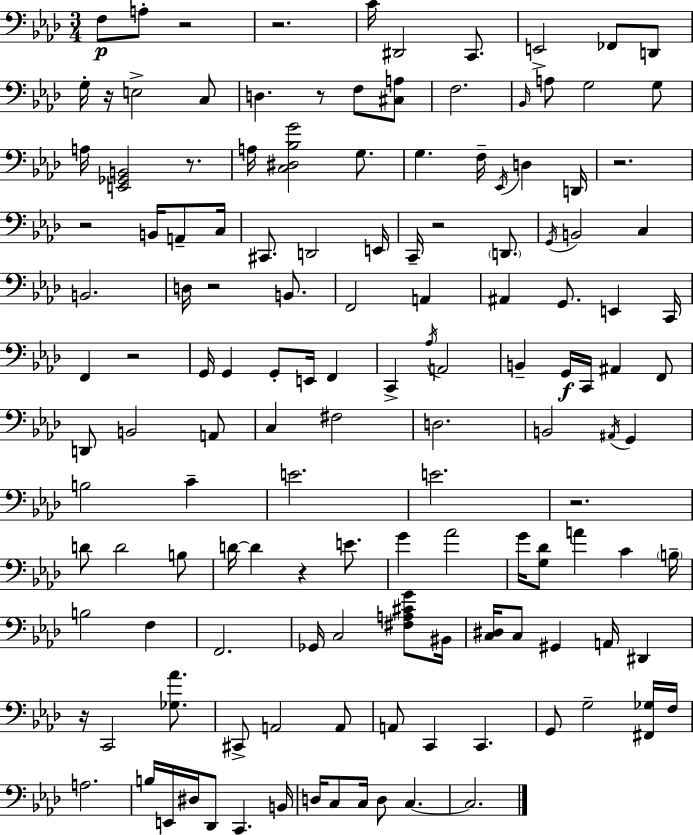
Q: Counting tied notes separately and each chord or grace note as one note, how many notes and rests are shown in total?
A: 139